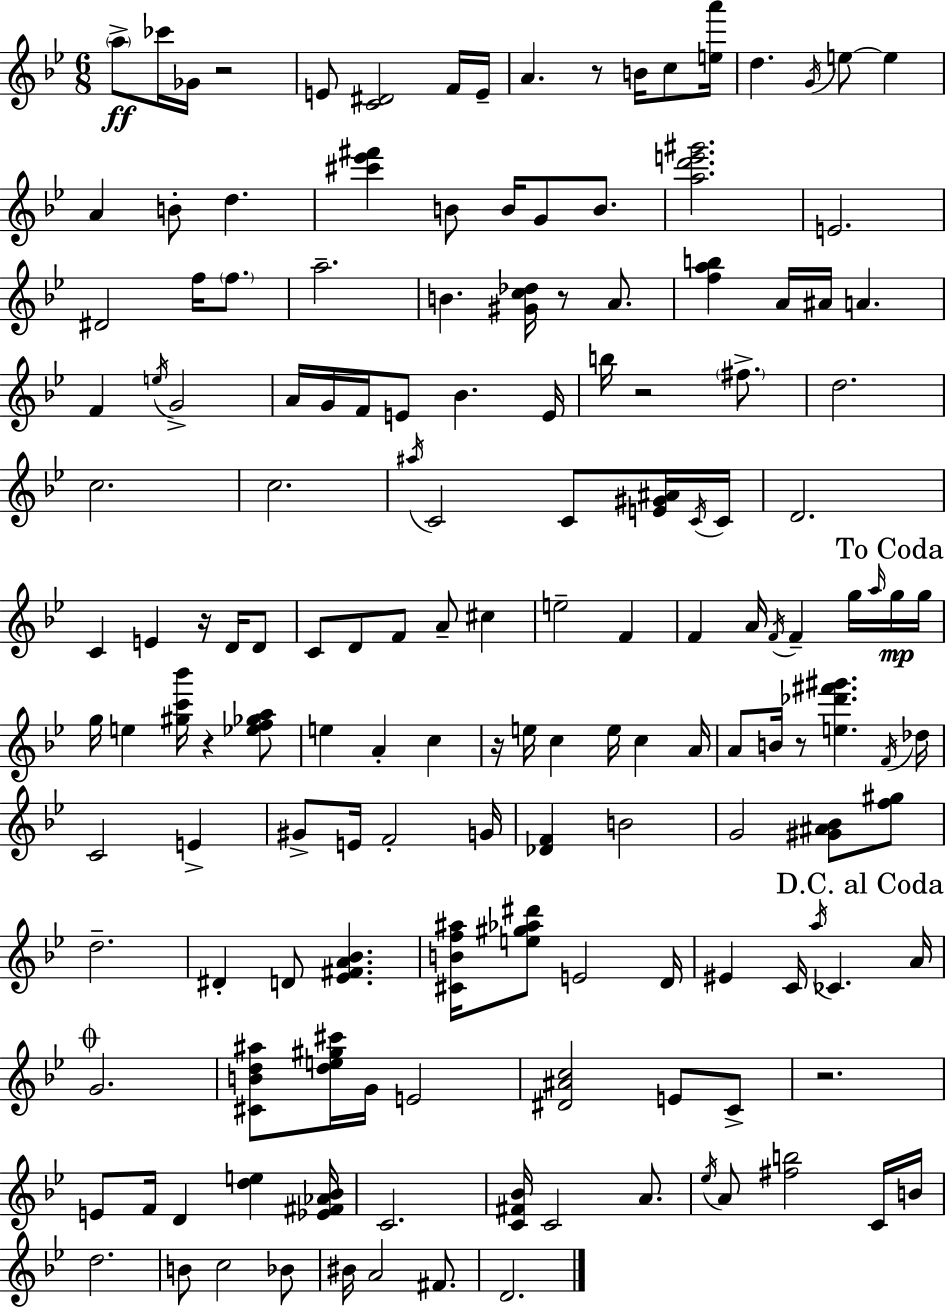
X:1
T:
M:6/8
L:1/8
K:Gm
!ff!!accent!a _c'/2 _G/2 z4 | =E [C^D]4 F/2 !tenuto!=E/2 | A3 z =B/2 c [=ea']/2 | d3 {/G/2} =e- =e2 |
A2 .=B d3 | [^c'e'^f']2 =B =B/2 G =B3/2 | [ad'=e'^g']6 | =E6 |
^D4 f/2 f3/2 | !tenuto!a6 | =B3 [^Gc_d]/2 z A3/2 | [fa=b]2 A/2 ^A/2 =A3 |
F2 {/=e/2} !accent!G4 | A/2 G/2 F/2 =E B3 =E/2 | =b/2 z4 !accent!^f3/2 | d6 |
c6 | c6 | {/^a/2} C4 C [=E^G^A]/2 {/C/2} C/2 | D6 |
C2 =E2 z/2 D/2 D | C D F !tenuto!A ^c2 | !tenuto!=e4 F2 | F2 A/2 {/F/2} !tenuto!F2 g/2 {a/2} !mp!g/2 g/2 "^To Coda"|
g/2 =e2 [^gc'b']/2 z2 [_ef_ga] | =e2 .A2 c2 | z/2 =e/2 c2 =e/2 c2 A/2 | A =B/2 z [=e_d'^f'^g']3 {/=F/2} _d/2 |
C4 !accent!=E2 | !accent!^G =E/2 .F4 =G/2 | [_DF]2 =B4 | G4 [^G^AB] [f^g] |
!tenuto!d6 | .^D2 =D [E^FAB]3 | [^C=Bf^a]/2 [=e^g_a^d'] =E4 =D/2 | ^E2 C/2 {/a/2} _C3 A/2 "^D.C. al Coda"|
!coda!G6 | [^C=Bd^a] [d=e^g^c']/2 =G/2 =E4 | [^D^Ac]4 =E !accent!C | z6 |
=E F/2 D2 [d=e]2 [_E^F_AB]/2 | C6 | [C^FB]/2 C4 A3/2 | {/e/2} A [^f=b]4 C/2 =B/2 |
d6 | =B c4 _B | ^B/2 A4 ^F3/2 | D6 |]